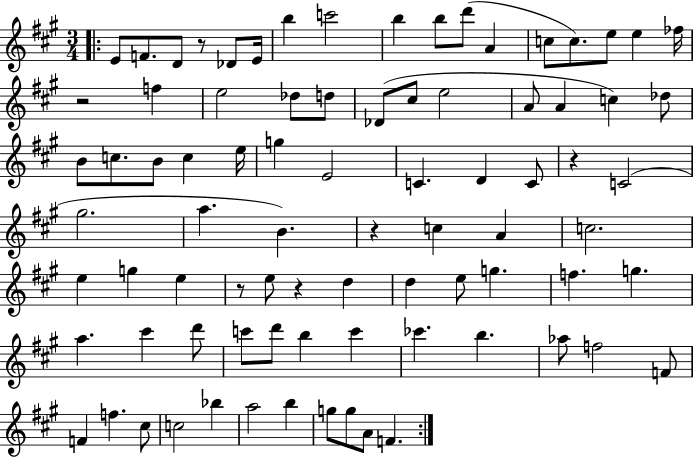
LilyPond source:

{
  \clef treble
  \numericTimeSignature
  \time 3/4
  \key a \major
  \repeat volta 2 { \bar ".|:" e'8 f'8. d'8 r8 des'8 e'16 | b''4 c'''2 | b''4 b''8 d'''8( a'4 | c''8 c''8.) e''8 e''4 fes''16 | \break r2 f''4 | e''2 des''8 d''8 | des'8( cis''8 e''2 | a'8 a'4 c''4) des''8 | \break b'8 c''8. b'8 c''4 e''16 | g''4 e'2 | c'4. d'4 c'8 | r4 c'2( | \break gis''2. | a''4. b'4.) | r4 c''4 a'4 | c''2. | \break e''4 g''4 e''4 | r8 e''8 r4 d''4 | d''4 e''8 g''4. | f''4. g''4. | \break a''4. cis'''4 d'''8 | c'''8 d'''8 b''4 c'''4 | ces'''4. b''4. | aes''8 f''2 f'8 | \break f'4 f''4. cis''8 | c''2 bes''4 | a''2 b''4 | g''8 g''8 a'8 f'4. | \break }
}